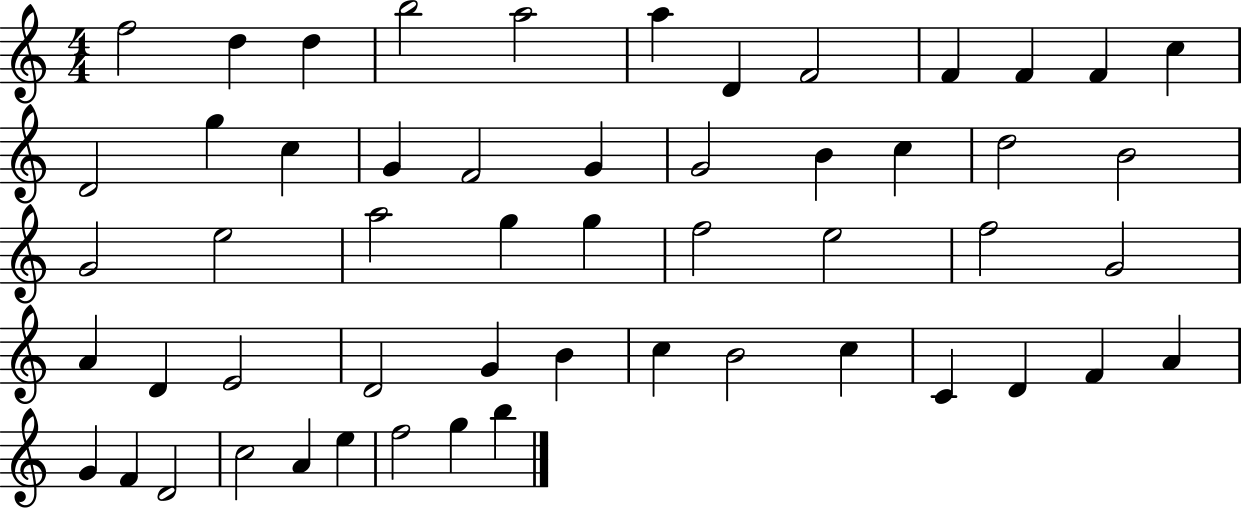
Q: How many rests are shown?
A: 0